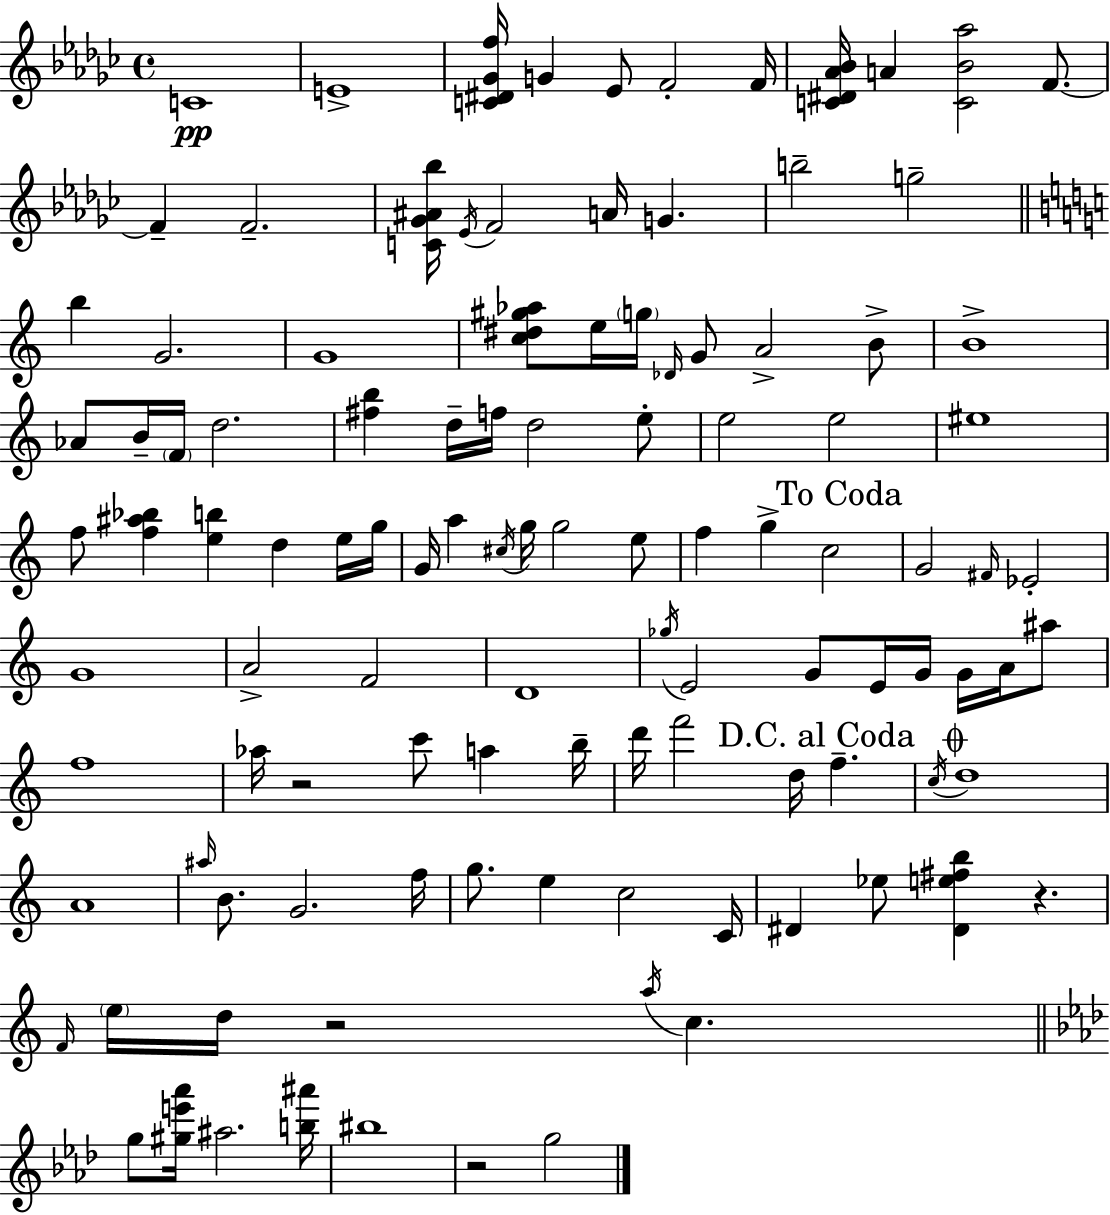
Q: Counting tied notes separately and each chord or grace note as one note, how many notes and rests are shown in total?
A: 111